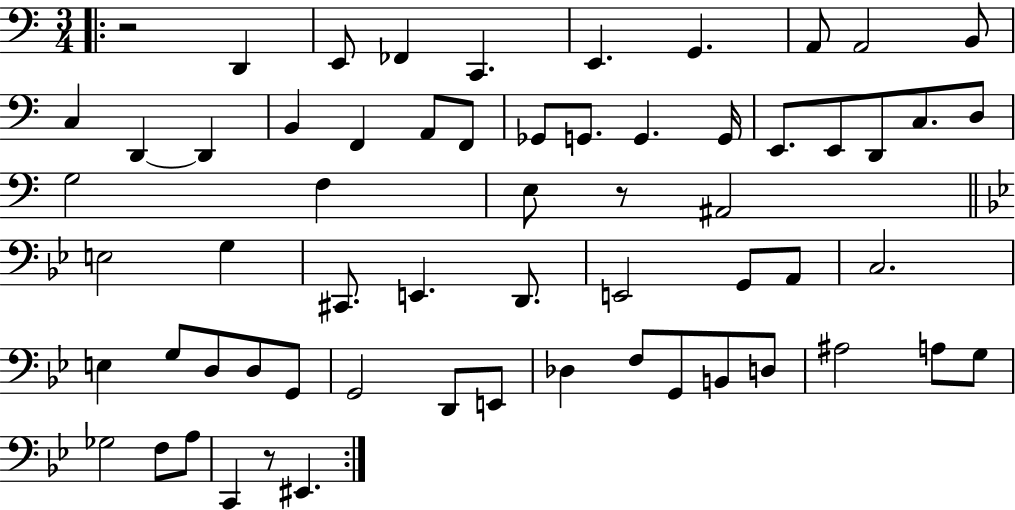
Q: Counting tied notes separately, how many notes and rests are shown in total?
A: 62